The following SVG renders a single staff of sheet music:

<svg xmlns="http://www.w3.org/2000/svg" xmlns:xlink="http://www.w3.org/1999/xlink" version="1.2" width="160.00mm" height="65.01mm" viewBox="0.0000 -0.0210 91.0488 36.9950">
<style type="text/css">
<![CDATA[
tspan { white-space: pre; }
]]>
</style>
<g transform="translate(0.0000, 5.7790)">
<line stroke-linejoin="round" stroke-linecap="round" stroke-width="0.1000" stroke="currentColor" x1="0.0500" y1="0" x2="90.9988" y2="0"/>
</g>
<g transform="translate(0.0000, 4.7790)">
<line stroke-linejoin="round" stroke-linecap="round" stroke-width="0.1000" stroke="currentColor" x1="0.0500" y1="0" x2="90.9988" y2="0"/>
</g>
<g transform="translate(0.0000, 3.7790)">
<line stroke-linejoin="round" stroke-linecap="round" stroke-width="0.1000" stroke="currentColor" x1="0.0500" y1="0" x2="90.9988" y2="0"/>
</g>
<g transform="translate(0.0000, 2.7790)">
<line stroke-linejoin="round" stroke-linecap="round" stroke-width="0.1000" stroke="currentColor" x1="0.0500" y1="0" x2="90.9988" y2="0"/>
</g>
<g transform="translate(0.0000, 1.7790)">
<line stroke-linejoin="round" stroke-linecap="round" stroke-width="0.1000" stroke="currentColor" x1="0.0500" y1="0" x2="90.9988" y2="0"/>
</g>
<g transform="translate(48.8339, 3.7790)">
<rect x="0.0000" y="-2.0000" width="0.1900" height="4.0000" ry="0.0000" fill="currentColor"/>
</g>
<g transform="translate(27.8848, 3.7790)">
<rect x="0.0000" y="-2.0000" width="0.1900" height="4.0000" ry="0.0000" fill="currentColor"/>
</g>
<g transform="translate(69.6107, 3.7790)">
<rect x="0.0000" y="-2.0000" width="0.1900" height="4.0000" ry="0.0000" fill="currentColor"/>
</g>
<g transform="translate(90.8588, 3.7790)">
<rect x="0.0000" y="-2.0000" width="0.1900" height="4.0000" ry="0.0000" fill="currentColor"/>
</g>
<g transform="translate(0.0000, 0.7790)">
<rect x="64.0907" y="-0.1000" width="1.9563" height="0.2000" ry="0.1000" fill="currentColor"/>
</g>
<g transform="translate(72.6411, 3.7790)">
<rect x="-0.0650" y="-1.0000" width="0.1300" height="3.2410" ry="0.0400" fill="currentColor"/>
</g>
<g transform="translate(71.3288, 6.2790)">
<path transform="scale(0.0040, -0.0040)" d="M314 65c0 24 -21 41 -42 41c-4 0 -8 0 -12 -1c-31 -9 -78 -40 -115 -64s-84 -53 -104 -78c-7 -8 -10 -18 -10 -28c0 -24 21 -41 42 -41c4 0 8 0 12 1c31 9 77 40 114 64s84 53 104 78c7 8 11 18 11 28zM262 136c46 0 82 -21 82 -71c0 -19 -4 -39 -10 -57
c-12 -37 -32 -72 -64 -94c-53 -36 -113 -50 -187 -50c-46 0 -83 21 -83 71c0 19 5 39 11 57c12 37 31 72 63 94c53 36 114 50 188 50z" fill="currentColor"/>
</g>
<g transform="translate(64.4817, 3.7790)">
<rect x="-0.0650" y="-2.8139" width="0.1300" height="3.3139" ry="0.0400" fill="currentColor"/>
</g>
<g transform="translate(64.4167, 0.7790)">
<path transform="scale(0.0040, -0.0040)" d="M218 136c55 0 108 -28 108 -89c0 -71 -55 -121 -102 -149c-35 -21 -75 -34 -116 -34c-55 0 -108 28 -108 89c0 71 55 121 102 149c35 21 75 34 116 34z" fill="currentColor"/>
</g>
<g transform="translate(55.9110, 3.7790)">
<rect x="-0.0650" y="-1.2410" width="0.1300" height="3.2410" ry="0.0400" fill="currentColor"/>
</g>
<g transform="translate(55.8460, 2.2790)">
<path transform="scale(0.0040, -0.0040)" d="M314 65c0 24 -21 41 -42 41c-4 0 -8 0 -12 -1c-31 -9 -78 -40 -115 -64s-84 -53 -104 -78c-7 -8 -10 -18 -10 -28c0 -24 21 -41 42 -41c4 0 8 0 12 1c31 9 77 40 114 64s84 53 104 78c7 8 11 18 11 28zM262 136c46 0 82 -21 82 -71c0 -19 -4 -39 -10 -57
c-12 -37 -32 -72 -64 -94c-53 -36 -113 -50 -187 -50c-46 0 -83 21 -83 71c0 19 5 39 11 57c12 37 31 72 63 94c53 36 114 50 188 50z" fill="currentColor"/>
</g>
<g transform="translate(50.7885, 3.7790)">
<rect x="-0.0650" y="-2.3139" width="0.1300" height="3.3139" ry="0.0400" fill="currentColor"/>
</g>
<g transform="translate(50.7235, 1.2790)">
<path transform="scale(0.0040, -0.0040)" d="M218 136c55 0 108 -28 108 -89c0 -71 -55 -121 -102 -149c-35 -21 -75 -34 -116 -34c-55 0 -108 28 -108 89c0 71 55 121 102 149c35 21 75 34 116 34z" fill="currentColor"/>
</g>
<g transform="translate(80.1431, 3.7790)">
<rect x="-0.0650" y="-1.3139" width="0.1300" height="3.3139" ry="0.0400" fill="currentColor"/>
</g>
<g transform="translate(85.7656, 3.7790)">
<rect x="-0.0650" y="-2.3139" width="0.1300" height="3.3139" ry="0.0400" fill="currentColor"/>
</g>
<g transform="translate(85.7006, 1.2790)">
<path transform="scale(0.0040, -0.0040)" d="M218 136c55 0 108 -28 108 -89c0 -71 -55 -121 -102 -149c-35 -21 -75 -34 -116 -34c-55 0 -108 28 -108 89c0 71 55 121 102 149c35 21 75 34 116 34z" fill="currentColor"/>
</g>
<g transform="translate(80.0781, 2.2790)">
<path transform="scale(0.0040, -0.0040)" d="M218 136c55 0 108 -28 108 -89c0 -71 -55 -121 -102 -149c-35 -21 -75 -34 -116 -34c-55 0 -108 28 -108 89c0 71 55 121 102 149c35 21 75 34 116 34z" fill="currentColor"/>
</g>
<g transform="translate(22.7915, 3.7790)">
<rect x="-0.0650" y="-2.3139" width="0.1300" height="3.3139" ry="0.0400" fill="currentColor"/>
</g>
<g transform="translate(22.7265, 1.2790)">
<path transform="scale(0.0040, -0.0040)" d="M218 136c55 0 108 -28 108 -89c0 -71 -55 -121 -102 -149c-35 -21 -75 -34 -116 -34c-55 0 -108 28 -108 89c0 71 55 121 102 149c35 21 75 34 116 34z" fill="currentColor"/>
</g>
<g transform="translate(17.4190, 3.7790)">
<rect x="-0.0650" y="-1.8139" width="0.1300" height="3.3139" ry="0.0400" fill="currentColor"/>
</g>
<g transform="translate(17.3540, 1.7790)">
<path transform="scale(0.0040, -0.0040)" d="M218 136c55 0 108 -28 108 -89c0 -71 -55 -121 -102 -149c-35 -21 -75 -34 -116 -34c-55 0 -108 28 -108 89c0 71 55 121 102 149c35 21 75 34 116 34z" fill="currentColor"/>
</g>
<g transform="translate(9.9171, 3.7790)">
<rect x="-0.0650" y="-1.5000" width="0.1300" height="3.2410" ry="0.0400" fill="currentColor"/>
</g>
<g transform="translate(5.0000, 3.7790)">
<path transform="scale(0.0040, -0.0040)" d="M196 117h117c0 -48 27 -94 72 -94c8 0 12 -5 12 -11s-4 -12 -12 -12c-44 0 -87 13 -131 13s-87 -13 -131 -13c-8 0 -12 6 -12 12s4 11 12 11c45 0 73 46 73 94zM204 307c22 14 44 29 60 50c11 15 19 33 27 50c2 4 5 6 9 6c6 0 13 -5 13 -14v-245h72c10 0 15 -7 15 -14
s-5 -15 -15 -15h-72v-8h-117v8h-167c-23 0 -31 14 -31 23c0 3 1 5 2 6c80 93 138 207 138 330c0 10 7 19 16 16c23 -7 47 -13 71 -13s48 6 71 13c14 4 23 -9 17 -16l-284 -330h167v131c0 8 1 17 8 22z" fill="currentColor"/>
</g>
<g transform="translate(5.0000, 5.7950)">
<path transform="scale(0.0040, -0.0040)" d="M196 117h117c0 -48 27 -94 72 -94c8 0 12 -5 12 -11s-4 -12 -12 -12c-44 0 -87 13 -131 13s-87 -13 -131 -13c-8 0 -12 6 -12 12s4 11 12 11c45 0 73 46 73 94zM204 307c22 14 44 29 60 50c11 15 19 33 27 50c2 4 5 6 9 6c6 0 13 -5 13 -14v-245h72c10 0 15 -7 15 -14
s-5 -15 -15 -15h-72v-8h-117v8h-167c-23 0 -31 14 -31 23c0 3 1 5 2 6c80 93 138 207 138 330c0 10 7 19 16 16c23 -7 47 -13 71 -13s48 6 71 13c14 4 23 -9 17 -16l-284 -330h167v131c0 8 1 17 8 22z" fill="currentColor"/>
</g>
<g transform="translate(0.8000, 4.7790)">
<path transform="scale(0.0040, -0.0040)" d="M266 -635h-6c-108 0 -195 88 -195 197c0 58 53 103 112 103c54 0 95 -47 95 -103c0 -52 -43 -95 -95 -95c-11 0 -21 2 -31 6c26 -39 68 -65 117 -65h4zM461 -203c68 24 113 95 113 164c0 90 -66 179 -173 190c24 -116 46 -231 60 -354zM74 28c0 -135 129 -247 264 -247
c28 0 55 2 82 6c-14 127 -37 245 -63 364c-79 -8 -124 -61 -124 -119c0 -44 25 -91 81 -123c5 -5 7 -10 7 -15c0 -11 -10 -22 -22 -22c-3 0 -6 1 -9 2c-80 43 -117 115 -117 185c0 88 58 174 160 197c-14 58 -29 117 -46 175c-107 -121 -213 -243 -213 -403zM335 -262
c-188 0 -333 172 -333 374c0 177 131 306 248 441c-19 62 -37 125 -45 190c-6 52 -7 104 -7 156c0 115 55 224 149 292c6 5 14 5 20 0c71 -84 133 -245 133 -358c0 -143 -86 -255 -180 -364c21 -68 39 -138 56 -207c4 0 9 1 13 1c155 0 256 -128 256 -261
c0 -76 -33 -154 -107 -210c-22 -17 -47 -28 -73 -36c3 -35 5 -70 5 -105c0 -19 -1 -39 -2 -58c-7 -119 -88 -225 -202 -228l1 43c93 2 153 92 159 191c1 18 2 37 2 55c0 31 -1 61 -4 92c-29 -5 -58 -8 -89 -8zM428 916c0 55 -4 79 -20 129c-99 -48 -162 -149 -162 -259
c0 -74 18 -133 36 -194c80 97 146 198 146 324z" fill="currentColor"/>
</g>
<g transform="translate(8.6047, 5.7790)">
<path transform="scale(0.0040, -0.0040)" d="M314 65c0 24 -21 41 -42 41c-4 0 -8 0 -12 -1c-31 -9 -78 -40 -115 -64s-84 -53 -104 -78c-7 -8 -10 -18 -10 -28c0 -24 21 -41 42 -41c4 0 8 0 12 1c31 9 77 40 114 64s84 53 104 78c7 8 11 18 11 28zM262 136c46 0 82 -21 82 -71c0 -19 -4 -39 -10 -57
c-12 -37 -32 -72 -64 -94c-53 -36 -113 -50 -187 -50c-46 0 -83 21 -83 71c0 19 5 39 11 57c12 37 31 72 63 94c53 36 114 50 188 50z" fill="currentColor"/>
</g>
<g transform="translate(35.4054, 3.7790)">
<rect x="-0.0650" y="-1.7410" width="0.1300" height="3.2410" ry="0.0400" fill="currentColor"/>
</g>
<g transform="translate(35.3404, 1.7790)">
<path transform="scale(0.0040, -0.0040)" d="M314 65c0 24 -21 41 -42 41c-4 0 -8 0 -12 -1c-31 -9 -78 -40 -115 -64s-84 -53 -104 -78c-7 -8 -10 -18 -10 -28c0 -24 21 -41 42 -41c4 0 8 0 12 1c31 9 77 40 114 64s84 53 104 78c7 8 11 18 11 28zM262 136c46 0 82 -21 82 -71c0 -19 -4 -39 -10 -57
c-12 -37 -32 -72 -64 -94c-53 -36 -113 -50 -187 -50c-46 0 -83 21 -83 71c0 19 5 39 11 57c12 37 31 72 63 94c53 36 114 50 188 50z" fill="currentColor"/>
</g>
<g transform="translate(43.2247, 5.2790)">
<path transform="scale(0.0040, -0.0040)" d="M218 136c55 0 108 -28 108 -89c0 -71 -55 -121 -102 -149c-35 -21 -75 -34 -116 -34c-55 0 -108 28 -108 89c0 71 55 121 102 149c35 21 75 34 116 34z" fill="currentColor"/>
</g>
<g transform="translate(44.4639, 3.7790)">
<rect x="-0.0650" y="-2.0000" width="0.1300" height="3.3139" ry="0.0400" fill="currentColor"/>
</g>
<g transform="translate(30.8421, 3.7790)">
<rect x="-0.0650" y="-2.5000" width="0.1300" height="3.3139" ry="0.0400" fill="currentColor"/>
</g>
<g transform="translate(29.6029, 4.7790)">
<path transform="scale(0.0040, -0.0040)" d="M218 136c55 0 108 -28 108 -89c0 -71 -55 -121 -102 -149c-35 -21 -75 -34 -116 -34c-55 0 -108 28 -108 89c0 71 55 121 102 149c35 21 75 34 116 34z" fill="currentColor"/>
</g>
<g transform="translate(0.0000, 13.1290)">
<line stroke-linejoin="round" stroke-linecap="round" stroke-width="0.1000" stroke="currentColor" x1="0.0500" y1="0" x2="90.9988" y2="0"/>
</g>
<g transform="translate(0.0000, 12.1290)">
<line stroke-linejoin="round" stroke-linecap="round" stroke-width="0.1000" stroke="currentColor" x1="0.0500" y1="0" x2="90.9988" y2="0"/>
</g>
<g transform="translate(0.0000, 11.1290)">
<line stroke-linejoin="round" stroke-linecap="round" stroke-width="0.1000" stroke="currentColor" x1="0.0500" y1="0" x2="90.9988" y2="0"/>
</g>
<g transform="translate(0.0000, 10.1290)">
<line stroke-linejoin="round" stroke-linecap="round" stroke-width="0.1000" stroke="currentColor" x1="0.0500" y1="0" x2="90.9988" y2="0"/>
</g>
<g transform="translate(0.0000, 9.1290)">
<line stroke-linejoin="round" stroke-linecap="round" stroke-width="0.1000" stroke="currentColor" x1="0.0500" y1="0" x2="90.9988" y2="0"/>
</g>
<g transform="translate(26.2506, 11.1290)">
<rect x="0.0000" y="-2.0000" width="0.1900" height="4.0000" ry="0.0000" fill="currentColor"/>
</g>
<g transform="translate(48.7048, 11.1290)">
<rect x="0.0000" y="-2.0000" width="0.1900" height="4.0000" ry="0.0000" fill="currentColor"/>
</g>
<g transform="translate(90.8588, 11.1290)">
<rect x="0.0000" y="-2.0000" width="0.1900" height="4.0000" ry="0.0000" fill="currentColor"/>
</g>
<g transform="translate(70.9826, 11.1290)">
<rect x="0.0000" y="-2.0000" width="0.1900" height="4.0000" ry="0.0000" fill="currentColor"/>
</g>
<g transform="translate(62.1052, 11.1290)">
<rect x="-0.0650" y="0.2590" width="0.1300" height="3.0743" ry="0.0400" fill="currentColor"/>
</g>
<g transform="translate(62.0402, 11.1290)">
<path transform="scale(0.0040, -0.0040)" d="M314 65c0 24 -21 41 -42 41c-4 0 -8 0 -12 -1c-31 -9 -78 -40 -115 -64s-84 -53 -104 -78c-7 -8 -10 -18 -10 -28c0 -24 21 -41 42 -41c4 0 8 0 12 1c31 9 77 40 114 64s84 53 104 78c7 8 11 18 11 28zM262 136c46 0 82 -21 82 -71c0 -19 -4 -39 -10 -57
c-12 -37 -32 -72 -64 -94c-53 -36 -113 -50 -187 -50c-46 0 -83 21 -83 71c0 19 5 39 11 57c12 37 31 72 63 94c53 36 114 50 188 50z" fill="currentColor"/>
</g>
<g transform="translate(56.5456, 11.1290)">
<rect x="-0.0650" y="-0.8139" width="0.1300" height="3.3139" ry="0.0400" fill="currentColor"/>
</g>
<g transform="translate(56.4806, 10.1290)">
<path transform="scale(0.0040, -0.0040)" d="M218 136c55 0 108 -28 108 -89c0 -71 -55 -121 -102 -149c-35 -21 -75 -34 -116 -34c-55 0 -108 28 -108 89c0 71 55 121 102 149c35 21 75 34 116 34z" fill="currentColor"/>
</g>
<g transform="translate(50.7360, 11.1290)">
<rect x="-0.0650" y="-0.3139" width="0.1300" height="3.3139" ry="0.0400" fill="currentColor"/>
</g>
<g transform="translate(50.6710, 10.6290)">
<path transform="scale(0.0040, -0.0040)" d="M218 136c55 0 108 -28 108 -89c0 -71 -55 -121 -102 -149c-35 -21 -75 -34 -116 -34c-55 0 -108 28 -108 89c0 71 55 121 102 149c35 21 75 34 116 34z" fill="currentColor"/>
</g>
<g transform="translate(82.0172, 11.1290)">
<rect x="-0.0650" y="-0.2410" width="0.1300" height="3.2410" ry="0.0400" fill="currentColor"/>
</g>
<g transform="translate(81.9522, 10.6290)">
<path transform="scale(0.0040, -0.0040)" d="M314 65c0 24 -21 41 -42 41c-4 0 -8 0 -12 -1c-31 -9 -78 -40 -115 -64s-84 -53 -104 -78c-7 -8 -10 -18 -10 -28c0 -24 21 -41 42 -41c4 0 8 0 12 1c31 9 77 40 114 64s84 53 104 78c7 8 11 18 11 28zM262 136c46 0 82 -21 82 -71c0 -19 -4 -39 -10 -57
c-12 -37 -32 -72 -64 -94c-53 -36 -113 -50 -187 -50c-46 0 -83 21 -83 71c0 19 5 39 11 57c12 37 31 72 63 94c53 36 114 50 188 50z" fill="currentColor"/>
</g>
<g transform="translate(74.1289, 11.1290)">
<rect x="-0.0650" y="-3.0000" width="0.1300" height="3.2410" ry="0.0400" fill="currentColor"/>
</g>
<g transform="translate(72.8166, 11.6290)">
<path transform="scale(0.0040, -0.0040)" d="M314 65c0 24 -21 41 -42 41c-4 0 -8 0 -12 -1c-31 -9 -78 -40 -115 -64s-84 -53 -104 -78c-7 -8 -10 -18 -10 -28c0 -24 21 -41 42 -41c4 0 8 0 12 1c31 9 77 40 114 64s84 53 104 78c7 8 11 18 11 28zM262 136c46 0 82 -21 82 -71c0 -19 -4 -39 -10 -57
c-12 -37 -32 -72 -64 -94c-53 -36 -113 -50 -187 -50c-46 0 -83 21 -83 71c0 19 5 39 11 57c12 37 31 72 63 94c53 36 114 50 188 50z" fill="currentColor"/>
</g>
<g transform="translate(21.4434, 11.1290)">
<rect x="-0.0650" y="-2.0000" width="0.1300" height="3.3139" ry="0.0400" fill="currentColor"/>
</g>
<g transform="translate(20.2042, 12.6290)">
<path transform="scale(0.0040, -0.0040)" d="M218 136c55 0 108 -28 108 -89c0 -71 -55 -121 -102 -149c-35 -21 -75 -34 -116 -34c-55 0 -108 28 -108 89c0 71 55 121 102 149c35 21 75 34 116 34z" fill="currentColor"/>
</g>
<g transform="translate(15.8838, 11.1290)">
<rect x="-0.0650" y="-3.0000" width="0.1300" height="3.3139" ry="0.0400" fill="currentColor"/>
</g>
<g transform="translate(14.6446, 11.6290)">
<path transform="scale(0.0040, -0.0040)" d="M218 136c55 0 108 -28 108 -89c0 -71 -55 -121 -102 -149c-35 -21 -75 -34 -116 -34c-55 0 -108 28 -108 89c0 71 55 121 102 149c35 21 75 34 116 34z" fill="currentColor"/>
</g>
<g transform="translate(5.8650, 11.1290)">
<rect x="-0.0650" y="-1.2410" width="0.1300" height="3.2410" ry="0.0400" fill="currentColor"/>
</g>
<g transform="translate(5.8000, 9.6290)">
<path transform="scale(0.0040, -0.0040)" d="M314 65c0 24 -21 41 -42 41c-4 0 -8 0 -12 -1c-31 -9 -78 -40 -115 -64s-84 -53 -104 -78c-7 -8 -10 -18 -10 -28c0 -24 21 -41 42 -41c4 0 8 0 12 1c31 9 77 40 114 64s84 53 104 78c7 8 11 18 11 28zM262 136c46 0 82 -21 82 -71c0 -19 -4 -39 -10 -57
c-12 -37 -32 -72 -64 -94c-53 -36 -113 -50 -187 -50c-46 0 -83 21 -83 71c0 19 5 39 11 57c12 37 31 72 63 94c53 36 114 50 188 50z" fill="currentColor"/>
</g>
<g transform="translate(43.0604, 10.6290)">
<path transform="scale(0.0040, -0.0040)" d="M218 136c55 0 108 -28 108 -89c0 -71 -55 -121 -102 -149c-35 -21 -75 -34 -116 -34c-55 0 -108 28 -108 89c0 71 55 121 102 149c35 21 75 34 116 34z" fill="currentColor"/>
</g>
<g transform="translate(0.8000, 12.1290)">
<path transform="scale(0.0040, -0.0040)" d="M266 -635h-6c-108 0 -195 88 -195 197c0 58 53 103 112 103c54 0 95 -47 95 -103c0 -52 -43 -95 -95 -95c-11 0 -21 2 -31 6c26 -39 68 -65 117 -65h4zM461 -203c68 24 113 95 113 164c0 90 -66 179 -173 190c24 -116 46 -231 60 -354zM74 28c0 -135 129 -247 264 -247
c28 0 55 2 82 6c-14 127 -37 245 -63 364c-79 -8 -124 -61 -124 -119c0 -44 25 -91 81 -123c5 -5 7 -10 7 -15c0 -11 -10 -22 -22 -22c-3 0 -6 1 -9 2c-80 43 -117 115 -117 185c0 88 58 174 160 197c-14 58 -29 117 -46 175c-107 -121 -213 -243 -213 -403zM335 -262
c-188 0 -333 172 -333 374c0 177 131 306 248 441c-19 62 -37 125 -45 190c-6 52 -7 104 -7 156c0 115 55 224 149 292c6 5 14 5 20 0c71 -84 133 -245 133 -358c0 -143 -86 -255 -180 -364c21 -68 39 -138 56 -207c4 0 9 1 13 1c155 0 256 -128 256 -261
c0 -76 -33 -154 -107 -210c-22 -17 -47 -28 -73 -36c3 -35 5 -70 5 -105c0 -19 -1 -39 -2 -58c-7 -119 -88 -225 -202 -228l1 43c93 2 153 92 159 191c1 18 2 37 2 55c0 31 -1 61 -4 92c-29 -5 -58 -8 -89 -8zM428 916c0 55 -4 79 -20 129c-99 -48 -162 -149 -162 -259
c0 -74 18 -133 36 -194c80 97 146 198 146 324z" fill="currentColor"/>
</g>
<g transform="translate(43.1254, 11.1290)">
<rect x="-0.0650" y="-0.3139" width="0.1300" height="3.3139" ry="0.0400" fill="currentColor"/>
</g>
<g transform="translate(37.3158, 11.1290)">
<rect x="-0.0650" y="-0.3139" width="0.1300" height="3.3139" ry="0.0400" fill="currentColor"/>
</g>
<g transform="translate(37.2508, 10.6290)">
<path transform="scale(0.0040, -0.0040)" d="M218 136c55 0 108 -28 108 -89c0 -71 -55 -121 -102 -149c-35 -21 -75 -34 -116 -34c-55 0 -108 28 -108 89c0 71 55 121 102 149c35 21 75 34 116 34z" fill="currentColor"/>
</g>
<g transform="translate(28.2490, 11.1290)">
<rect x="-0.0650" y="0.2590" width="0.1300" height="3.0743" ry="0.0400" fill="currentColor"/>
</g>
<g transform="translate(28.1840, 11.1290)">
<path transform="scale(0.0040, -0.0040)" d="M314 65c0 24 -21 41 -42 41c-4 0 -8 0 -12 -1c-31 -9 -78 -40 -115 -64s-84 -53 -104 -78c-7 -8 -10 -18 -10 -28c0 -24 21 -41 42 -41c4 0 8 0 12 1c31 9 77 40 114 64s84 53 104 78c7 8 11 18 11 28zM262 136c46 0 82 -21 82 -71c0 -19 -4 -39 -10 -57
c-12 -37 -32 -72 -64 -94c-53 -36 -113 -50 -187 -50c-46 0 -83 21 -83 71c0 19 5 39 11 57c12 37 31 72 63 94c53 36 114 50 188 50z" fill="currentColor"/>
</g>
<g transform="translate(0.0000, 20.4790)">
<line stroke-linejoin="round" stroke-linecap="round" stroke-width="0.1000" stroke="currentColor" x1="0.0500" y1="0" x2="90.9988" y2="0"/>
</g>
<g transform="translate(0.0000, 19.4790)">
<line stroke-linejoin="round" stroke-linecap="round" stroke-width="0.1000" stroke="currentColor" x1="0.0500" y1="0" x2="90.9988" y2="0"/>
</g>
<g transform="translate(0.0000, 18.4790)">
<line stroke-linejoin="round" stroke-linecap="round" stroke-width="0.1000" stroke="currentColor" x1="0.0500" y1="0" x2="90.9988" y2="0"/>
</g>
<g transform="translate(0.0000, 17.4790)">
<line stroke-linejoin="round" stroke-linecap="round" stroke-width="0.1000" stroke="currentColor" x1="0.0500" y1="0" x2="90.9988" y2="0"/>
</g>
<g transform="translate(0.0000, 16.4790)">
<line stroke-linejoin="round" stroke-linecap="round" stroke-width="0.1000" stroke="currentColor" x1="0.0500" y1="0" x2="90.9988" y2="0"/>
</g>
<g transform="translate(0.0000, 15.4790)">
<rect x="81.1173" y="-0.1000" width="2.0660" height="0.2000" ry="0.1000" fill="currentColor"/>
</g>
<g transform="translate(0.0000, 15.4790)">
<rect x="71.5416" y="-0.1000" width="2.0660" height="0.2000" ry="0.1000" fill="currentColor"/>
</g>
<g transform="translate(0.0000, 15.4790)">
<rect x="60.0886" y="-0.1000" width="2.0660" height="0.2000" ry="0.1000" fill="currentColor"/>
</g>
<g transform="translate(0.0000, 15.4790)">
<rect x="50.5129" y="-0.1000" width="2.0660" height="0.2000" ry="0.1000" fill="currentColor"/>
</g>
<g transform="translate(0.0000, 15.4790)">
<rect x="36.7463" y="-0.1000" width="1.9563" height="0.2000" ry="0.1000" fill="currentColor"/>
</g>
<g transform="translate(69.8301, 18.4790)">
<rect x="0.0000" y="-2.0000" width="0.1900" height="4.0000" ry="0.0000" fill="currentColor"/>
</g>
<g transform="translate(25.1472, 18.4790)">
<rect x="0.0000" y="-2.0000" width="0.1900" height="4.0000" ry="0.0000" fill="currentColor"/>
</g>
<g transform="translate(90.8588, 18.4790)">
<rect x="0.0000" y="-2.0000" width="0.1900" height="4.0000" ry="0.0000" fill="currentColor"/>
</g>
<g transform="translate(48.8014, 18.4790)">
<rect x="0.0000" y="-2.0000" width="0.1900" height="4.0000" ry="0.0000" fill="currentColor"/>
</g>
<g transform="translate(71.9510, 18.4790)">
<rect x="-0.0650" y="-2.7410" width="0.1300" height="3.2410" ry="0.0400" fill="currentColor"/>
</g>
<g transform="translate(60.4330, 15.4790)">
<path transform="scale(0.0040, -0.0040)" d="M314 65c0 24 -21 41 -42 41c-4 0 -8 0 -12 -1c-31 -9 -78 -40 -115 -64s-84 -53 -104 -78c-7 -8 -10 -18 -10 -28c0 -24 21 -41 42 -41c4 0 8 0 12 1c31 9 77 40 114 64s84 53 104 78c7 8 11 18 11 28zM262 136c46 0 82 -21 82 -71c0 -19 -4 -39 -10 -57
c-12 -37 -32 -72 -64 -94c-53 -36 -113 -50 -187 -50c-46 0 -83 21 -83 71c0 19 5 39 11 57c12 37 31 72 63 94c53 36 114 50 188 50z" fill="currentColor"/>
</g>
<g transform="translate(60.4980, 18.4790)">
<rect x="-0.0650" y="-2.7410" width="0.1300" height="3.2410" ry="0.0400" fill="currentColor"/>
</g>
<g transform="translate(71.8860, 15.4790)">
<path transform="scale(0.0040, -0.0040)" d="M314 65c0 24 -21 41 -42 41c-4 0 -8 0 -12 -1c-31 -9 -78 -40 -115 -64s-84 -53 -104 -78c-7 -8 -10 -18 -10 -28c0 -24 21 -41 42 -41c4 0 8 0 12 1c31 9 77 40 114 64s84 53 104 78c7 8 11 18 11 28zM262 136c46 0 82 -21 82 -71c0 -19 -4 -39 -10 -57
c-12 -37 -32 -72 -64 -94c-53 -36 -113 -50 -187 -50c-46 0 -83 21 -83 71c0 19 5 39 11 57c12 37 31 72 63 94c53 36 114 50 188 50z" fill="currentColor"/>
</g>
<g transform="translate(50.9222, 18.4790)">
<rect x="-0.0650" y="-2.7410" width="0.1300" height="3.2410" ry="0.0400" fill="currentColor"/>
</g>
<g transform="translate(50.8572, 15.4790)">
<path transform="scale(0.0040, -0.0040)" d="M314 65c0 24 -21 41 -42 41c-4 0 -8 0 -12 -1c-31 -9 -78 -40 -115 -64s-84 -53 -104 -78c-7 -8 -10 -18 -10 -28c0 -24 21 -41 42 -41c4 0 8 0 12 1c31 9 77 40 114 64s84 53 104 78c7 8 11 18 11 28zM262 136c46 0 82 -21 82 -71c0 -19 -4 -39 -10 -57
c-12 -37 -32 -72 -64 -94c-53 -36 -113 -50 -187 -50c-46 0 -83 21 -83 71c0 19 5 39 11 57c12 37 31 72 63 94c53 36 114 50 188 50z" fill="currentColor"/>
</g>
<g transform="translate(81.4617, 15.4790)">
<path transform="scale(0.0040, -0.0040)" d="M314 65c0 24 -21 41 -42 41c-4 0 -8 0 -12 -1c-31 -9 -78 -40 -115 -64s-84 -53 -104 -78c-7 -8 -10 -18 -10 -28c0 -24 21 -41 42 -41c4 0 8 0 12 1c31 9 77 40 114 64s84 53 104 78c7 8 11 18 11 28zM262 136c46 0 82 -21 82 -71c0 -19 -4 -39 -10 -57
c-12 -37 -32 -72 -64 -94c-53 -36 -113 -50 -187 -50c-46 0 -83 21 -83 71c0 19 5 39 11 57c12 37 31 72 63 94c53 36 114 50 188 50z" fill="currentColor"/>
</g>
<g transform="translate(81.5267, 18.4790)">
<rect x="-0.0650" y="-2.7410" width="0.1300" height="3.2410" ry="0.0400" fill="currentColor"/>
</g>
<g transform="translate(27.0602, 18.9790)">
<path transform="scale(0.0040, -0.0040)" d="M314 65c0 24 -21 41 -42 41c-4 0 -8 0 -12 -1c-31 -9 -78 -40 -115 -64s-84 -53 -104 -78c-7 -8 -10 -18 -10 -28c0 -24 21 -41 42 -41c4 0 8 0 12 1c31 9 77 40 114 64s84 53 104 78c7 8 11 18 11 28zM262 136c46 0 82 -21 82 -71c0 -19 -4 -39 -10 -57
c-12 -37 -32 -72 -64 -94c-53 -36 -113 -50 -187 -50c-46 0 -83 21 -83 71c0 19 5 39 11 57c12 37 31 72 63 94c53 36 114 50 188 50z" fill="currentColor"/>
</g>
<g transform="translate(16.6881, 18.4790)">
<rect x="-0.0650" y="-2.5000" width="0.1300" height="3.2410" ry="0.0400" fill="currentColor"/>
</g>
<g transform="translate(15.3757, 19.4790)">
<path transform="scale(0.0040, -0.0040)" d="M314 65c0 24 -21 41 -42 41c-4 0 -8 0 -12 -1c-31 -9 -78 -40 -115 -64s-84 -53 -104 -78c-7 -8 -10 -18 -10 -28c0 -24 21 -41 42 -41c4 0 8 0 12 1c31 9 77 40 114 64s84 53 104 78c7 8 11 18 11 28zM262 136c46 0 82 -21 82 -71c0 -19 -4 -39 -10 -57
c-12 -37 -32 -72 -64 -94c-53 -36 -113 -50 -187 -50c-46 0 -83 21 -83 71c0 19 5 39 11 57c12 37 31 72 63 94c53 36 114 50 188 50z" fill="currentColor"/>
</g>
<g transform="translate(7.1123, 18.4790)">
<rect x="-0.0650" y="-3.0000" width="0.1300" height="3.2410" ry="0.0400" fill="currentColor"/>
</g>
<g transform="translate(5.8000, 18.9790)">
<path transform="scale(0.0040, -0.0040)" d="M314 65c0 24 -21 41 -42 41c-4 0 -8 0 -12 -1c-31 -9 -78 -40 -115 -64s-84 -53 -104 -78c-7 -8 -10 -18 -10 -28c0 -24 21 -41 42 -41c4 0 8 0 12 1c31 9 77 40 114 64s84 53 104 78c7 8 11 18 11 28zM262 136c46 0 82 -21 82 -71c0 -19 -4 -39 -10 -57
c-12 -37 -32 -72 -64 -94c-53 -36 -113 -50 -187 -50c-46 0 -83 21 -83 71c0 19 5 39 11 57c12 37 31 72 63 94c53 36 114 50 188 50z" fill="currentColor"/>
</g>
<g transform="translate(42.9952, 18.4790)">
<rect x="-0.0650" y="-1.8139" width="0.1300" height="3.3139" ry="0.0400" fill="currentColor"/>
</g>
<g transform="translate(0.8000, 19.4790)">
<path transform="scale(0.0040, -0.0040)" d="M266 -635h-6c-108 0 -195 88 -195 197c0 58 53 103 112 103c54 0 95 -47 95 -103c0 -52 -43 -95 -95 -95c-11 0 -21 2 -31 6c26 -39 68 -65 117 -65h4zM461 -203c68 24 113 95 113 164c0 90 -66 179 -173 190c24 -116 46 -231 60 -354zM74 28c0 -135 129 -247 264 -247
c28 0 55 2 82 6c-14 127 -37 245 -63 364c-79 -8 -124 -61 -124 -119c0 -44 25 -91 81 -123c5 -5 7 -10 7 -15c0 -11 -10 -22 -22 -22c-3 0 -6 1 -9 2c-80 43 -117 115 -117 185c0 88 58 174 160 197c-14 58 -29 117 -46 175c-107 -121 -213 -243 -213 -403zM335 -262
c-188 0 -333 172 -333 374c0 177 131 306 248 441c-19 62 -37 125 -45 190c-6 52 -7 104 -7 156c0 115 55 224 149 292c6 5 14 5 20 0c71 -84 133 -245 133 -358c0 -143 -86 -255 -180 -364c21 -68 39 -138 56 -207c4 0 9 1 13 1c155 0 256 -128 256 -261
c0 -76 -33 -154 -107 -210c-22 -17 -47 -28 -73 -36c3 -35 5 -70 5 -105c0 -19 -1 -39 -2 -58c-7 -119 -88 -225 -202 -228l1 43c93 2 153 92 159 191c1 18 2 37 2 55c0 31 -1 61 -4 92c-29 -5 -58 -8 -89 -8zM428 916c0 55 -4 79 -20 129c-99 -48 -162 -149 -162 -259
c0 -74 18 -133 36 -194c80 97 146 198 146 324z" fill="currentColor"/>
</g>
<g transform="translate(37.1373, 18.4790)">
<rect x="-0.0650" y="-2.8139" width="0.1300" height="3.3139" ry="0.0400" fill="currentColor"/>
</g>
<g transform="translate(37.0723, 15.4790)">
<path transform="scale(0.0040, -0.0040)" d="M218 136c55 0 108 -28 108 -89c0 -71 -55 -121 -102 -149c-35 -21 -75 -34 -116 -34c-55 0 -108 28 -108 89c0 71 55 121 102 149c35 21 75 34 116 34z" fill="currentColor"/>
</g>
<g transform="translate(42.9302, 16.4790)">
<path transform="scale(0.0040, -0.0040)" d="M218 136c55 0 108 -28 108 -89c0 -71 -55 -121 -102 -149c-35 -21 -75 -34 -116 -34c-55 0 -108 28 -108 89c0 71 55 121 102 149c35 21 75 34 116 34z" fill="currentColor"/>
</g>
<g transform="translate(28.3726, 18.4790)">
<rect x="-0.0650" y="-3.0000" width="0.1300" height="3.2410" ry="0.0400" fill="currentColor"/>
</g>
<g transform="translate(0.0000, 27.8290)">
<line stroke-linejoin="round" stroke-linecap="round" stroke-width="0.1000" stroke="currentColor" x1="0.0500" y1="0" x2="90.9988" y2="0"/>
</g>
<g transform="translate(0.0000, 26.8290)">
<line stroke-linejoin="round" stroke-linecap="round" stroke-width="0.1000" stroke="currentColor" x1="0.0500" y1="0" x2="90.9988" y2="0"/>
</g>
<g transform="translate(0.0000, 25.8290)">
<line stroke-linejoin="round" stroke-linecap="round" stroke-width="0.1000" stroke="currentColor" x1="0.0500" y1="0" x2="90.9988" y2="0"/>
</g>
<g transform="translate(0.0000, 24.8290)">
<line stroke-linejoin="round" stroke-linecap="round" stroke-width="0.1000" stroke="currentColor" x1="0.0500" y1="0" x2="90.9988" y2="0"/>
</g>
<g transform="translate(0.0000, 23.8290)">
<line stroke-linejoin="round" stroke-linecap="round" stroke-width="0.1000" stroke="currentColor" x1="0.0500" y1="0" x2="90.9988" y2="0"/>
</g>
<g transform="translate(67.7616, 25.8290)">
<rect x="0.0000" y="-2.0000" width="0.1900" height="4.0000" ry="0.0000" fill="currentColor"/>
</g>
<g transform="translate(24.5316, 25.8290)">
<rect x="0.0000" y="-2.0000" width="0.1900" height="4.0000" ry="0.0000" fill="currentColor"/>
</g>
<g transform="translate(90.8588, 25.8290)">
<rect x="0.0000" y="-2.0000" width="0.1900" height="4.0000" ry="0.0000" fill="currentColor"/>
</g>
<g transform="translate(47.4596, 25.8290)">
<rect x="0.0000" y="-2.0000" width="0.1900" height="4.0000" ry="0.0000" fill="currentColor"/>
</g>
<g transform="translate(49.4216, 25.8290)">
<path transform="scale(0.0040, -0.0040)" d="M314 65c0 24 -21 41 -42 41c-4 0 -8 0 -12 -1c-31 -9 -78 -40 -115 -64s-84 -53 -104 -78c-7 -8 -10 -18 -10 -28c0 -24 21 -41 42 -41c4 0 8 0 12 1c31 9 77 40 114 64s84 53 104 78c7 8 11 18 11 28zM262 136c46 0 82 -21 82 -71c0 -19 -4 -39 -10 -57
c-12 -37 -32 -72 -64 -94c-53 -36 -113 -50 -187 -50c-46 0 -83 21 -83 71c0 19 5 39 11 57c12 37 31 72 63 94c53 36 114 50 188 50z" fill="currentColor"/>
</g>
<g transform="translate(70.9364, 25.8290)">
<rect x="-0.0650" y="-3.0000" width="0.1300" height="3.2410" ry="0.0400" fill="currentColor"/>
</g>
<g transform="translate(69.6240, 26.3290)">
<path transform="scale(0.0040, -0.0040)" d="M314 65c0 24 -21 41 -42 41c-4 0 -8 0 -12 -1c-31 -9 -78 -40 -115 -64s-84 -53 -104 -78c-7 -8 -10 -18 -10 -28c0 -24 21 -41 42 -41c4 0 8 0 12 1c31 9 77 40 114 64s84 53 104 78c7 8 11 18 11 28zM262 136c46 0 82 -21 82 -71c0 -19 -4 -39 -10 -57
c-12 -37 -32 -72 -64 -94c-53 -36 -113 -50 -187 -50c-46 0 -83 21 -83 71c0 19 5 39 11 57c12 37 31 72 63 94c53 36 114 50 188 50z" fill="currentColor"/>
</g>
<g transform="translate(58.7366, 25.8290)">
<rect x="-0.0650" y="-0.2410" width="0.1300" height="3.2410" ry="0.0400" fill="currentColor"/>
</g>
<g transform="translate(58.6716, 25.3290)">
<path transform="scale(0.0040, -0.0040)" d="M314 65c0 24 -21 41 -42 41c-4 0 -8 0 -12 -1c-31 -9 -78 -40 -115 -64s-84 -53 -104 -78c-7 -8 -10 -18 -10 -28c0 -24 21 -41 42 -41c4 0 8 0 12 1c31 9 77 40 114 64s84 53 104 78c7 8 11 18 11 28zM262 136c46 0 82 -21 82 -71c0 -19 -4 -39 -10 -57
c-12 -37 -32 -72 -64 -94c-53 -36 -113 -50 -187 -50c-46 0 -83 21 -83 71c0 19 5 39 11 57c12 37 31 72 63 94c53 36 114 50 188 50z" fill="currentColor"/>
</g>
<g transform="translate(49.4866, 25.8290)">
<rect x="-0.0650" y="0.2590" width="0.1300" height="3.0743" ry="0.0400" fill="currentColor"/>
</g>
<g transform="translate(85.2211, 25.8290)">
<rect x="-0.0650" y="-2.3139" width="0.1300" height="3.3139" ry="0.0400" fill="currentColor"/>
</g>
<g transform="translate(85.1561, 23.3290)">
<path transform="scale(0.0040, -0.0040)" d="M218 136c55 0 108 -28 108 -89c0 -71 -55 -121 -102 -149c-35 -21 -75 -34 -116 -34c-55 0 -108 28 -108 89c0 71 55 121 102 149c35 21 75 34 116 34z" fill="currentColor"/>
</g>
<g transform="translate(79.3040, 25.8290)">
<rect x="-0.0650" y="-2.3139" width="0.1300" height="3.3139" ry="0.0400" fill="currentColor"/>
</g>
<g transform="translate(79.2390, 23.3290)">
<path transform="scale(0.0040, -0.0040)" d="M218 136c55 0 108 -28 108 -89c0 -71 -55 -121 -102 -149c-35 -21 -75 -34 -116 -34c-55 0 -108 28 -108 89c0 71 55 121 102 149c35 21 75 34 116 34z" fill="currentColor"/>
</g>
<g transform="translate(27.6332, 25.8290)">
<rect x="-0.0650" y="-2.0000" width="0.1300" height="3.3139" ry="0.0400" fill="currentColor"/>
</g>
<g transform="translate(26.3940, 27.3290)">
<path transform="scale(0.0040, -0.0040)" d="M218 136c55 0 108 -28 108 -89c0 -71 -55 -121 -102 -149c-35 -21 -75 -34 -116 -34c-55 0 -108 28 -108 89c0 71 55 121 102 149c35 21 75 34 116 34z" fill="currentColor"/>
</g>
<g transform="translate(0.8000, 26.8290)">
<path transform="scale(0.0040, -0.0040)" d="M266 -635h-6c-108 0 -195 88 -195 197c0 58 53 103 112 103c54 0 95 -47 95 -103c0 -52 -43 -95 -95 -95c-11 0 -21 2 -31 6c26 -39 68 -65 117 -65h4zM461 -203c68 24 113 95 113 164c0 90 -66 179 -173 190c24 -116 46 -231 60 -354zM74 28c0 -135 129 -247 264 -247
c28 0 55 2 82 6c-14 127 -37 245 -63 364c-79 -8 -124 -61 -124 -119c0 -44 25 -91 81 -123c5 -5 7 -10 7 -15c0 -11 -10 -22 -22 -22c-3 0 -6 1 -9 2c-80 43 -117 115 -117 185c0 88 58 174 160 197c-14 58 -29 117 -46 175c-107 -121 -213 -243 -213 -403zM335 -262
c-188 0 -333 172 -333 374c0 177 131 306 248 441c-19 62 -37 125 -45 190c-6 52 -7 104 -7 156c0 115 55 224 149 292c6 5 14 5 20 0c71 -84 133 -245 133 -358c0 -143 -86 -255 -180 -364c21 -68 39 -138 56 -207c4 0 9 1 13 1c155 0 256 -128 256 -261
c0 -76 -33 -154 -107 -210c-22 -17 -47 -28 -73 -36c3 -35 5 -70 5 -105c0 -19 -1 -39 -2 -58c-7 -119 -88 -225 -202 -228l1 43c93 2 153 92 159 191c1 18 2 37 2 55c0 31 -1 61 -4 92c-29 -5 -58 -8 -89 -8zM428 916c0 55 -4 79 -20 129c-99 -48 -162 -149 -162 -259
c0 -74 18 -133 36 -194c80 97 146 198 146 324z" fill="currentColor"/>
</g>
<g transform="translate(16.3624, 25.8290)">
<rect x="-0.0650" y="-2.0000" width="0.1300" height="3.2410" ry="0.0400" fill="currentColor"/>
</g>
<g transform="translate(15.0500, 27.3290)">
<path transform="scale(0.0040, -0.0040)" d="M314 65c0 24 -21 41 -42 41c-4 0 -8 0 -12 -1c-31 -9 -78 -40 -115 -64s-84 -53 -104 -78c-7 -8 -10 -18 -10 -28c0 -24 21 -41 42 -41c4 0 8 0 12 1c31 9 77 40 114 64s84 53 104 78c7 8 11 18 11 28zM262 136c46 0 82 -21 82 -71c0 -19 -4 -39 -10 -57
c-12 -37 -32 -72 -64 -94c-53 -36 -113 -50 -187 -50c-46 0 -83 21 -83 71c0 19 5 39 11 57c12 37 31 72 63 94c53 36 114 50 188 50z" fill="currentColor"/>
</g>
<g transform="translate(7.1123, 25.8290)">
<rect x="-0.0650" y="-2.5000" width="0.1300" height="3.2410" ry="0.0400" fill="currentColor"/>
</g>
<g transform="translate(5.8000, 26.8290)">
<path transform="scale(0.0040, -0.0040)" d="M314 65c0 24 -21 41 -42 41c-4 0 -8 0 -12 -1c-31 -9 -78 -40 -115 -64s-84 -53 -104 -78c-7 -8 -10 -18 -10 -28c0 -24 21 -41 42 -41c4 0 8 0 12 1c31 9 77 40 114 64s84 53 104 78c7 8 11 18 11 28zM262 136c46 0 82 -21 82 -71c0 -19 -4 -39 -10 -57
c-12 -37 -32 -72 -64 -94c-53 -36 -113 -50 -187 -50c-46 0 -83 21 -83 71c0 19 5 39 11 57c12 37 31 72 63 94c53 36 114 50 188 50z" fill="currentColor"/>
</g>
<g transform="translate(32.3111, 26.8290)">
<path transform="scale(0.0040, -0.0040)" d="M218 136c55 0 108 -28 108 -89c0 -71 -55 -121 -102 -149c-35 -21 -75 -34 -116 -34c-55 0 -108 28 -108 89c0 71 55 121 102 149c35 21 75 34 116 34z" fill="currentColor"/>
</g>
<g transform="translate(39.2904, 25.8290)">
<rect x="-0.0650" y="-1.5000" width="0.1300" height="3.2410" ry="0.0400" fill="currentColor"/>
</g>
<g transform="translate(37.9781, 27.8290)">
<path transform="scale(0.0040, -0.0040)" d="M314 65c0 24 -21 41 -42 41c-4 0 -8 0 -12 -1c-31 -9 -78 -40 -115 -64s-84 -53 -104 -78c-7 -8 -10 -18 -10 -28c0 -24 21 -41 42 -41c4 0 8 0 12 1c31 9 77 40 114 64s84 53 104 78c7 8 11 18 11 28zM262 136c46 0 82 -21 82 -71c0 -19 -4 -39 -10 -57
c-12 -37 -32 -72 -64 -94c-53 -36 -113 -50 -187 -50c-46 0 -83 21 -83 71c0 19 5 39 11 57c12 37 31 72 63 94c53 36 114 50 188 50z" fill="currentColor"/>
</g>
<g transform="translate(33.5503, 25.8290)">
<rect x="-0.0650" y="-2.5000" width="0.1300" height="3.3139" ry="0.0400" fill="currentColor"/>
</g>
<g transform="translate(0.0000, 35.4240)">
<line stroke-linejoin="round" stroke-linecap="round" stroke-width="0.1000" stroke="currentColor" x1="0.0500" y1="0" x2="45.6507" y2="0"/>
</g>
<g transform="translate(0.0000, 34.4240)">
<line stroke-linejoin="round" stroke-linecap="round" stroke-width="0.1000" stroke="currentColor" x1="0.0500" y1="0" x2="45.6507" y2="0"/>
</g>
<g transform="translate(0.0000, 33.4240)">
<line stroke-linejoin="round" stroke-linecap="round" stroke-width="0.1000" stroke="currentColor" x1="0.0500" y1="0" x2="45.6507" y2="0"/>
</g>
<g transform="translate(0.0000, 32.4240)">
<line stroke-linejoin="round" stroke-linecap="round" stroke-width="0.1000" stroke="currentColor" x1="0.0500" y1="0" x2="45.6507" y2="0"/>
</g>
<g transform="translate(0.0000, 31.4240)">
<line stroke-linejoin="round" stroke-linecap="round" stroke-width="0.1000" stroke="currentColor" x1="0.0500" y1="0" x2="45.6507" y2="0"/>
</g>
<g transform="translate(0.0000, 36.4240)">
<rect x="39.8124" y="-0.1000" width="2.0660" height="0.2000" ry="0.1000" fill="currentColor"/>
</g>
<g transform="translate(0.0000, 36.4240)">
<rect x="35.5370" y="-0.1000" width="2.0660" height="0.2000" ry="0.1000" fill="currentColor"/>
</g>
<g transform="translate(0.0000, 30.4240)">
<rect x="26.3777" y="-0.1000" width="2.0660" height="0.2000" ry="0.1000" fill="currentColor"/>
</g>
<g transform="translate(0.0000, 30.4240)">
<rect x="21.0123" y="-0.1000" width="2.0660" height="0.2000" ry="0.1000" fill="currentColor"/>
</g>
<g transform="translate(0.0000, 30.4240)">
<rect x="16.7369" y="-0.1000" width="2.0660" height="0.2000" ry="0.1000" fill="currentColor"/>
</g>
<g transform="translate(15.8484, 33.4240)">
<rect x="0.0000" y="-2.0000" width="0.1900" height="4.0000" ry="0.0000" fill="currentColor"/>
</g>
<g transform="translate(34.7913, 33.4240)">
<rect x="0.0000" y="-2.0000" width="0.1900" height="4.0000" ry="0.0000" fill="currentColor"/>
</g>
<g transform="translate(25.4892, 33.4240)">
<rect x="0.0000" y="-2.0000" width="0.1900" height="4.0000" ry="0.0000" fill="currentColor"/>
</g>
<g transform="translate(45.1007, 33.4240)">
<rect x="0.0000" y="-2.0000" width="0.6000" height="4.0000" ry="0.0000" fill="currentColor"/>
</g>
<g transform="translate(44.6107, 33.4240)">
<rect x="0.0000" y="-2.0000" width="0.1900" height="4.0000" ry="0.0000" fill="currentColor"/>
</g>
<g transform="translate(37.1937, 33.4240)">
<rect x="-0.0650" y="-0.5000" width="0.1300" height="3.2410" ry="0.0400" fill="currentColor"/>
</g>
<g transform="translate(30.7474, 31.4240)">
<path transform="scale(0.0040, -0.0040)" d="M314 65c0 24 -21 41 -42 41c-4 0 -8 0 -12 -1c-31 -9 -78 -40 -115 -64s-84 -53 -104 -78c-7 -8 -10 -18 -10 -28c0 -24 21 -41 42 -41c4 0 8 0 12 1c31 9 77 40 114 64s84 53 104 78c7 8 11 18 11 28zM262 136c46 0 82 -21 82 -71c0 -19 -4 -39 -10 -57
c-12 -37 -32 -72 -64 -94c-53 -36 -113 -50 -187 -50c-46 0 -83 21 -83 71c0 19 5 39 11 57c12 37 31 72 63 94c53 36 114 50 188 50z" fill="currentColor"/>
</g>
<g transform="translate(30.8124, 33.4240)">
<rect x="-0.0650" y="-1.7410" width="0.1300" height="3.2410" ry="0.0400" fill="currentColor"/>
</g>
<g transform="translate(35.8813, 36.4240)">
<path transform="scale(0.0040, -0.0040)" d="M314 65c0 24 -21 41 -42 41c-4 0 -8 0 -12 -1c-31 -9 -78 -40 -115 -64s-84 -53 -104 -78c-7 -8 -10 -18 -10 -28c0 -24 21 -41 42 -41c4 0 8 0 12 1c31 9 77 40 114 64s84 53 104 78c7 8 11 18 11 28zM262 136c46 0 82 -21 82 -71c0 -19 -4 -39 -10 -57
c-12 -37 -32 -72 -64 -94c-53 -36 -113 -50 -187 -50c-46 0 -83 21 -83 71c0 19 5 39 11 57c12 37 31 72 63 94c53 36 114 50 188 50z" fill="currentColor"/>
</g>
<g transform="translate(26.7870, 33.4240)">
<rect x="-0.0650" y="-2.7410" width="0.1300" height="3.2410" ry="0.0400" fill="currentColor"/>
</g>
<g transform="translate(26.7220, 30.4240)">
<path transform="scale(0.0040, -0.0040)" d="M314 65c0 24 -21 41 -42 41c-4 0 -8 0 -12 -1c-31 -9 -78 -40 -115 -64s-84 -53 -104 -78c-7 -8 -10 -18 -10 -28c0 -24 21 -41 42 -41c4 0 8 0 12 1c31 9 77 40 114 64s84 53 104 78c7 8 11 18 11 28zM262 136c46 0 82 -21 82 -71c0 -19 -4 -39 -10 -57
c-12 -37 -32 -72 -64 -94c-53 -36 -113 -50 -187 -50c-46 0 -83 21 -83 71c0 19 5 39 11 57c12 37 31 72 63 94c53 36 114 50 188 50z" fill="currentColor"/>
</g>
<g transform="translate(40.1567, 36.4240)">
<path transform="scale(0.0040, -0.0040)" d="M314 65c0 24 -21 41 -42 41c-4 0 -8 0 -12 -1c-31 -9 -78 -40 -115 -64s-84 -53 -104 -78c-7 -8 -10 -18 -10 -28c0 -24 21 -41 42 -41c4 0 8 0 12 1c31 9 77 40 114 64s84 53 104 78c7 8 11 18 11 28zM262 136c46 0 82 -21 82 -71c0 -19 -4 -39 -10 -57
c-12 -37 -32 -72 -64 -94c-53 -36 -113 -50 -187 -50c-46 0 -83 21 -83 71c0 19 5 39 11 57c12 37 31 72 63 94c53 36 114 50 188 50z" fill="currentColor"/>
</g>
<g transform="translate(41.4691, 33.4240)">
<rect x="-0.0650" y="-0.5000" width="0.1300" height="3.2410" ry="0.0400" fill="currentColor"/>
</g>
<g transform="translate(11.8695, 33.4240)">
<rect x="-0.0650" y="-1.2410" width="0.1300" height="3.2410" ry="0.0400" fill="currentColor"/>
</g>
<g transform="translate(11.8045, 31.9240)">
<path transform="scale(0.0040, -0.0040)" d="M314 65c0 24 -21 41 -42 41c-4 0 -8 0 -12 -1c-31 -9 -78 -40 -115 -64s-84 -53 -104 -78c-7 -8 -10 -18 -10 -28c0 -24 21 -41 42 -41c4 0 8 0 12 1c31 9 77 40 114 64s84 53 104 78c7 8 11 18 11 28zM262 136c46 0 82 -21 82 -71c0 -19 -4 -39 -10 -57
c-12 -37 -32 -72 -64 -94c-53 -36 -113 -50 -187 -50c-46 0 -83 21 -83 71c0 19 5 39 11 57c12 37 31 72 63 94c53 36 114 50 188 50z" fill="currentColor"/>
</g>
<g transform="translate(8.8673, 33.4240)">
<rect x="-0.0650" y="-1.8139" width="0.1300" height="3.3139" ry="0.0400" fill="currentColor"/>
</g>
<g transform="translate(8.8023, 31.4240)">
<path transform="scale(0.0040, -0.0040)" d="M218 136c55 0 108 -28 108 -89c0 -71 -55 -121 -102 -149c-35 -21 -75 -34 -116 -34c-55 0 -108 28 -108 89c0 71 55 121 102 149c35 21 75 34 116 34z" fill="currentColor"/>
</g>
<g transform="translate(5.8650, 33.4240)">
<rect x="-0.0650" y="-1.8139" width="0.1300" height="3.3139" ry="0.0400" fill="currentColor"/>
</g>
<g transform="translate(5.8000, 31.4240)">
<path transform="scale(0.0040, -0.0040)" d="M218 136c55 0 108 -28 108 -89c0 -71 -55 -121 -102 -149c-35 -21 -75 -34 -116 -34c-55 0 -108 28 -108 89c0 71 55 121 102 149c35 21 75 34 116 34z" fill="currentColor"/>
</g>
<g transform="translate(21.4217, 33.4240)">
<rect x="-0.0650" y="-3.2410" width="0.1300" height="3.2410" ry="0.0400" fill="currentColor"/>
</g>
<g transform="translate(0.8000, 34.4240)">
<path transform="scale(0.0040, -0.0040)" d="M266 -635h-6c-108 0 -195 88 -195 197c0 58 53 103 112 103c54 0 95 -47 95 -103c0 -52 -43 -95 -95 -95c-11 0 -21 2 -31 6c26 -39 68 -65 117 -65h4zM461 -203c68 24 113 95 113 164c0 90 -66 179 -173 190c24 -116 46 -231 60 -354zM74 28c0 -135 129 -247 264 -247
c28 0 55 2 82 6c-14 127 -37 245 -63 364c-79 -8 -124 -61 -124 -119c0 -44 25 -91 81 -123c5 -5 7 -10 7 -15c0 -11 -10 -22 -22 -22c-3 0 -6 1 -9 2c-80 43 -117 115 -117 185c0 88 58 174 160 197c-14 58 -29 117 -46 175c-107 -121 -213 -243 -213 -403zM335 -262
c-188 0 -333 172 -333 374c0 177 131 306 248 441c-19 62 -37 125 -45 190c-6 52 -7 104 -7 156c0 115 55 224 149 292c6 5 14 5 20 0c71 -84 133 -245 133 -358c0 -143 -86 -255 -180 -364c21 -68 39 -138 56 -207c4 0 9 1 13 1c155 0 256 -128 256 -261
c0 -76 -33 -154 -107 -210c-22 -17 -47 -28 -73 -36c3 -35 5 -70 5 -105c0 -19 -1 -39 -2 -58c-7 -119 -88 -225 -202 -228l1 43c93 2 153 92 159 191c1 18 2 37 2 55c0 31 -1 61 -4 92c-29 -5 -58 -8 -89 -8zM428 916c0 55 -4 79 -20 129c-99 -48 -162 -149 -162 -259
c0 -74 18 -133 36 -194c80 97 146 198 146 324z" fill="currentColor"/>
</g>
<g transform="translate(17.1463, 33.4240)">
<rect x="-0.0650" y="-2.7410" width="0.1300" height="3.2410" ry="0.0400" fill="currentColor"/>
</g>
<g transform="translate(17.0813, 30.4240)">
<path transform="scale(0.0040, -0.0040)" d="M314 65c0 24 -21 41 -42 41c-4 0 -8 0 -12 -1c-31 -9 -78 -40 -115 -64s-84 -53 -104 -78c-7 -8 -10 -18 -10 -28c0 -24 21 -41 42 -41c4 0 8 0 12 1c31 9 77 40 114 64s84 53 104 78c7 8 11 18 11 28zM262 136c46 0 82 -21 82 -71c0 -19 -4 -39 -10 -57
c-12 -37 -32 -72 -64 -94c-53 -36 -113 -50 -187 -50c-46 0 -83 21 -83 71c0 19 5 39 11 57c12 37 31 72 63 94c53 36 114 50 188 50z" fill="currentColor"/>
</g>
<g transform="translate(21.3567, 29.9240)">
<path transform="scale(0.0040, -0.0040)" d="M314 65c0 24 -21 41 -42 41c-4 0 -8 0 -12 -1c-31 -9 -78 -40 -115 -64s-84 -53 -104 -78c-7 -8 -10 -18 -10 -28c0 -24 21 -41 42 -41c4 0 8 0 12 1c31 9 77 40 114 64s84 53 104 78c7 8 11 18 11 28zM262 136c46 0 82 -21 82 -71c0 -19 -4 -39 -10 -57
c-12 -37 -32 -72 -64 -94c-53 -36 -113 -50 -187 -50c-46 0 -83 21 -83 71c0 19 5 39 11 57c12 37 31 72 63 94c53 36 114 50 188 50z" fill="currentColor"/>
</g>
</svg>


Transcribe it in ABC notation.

X:1
T:
M:4/4
L:1/8
K:C
E4 f2 g2 | G2 f4 F2 | g2 e4 a2 | D4 e2 g2 |
e4 A2 F2 | B4 c2 c2 | c2 d2 B4 | A4 c4 |
A4 G4 | A4 a2 f2 | a4 a4 | a4 a4 |
G4 F4 | F2 G2 E4 | B4 c4 | A4 g2 g2 |
f2 f2 e4 | a4 b4 | a4 f4 | C4 C4 |]